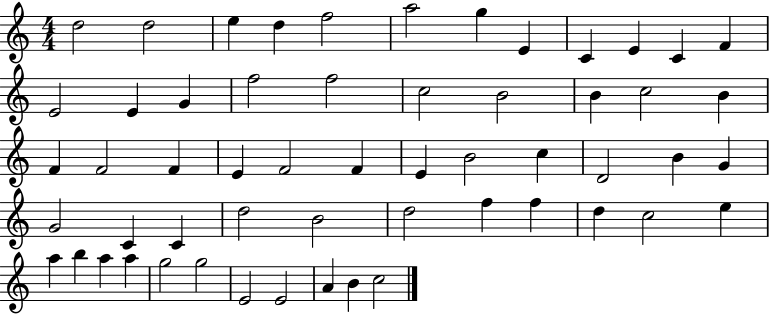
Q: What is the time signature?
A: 4/4